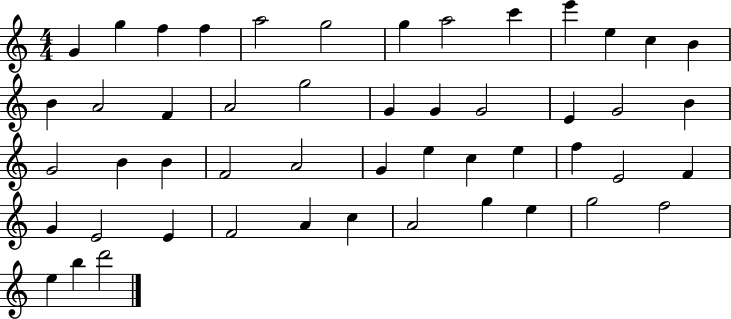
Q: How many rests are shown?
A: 0